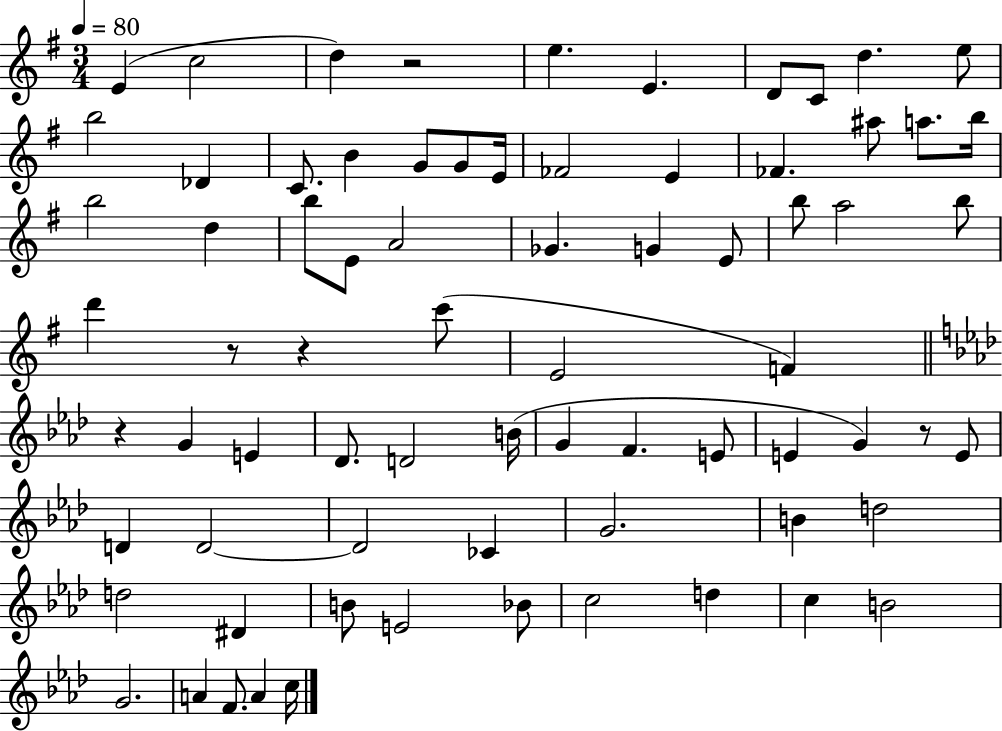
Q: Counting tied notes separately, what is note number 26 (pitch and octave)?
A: E4